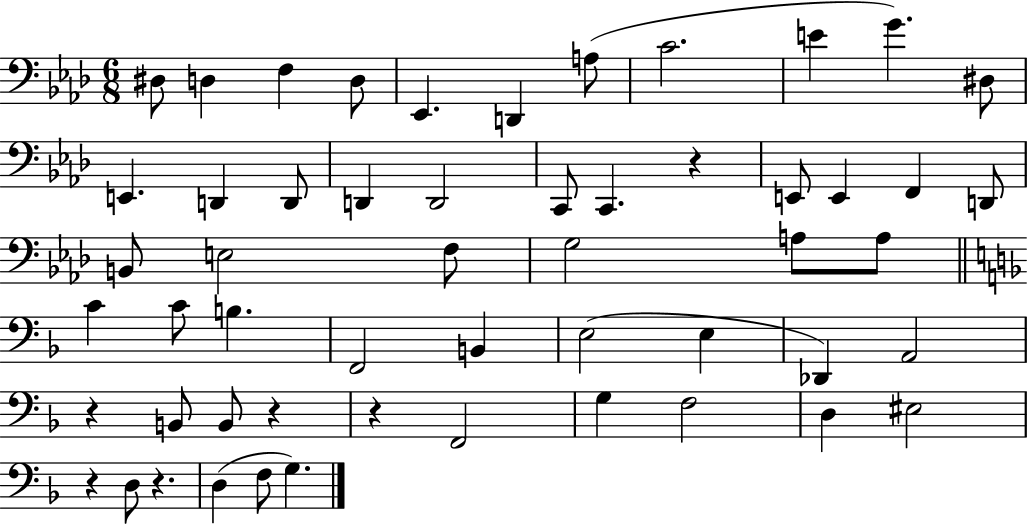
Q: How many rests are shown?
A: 6